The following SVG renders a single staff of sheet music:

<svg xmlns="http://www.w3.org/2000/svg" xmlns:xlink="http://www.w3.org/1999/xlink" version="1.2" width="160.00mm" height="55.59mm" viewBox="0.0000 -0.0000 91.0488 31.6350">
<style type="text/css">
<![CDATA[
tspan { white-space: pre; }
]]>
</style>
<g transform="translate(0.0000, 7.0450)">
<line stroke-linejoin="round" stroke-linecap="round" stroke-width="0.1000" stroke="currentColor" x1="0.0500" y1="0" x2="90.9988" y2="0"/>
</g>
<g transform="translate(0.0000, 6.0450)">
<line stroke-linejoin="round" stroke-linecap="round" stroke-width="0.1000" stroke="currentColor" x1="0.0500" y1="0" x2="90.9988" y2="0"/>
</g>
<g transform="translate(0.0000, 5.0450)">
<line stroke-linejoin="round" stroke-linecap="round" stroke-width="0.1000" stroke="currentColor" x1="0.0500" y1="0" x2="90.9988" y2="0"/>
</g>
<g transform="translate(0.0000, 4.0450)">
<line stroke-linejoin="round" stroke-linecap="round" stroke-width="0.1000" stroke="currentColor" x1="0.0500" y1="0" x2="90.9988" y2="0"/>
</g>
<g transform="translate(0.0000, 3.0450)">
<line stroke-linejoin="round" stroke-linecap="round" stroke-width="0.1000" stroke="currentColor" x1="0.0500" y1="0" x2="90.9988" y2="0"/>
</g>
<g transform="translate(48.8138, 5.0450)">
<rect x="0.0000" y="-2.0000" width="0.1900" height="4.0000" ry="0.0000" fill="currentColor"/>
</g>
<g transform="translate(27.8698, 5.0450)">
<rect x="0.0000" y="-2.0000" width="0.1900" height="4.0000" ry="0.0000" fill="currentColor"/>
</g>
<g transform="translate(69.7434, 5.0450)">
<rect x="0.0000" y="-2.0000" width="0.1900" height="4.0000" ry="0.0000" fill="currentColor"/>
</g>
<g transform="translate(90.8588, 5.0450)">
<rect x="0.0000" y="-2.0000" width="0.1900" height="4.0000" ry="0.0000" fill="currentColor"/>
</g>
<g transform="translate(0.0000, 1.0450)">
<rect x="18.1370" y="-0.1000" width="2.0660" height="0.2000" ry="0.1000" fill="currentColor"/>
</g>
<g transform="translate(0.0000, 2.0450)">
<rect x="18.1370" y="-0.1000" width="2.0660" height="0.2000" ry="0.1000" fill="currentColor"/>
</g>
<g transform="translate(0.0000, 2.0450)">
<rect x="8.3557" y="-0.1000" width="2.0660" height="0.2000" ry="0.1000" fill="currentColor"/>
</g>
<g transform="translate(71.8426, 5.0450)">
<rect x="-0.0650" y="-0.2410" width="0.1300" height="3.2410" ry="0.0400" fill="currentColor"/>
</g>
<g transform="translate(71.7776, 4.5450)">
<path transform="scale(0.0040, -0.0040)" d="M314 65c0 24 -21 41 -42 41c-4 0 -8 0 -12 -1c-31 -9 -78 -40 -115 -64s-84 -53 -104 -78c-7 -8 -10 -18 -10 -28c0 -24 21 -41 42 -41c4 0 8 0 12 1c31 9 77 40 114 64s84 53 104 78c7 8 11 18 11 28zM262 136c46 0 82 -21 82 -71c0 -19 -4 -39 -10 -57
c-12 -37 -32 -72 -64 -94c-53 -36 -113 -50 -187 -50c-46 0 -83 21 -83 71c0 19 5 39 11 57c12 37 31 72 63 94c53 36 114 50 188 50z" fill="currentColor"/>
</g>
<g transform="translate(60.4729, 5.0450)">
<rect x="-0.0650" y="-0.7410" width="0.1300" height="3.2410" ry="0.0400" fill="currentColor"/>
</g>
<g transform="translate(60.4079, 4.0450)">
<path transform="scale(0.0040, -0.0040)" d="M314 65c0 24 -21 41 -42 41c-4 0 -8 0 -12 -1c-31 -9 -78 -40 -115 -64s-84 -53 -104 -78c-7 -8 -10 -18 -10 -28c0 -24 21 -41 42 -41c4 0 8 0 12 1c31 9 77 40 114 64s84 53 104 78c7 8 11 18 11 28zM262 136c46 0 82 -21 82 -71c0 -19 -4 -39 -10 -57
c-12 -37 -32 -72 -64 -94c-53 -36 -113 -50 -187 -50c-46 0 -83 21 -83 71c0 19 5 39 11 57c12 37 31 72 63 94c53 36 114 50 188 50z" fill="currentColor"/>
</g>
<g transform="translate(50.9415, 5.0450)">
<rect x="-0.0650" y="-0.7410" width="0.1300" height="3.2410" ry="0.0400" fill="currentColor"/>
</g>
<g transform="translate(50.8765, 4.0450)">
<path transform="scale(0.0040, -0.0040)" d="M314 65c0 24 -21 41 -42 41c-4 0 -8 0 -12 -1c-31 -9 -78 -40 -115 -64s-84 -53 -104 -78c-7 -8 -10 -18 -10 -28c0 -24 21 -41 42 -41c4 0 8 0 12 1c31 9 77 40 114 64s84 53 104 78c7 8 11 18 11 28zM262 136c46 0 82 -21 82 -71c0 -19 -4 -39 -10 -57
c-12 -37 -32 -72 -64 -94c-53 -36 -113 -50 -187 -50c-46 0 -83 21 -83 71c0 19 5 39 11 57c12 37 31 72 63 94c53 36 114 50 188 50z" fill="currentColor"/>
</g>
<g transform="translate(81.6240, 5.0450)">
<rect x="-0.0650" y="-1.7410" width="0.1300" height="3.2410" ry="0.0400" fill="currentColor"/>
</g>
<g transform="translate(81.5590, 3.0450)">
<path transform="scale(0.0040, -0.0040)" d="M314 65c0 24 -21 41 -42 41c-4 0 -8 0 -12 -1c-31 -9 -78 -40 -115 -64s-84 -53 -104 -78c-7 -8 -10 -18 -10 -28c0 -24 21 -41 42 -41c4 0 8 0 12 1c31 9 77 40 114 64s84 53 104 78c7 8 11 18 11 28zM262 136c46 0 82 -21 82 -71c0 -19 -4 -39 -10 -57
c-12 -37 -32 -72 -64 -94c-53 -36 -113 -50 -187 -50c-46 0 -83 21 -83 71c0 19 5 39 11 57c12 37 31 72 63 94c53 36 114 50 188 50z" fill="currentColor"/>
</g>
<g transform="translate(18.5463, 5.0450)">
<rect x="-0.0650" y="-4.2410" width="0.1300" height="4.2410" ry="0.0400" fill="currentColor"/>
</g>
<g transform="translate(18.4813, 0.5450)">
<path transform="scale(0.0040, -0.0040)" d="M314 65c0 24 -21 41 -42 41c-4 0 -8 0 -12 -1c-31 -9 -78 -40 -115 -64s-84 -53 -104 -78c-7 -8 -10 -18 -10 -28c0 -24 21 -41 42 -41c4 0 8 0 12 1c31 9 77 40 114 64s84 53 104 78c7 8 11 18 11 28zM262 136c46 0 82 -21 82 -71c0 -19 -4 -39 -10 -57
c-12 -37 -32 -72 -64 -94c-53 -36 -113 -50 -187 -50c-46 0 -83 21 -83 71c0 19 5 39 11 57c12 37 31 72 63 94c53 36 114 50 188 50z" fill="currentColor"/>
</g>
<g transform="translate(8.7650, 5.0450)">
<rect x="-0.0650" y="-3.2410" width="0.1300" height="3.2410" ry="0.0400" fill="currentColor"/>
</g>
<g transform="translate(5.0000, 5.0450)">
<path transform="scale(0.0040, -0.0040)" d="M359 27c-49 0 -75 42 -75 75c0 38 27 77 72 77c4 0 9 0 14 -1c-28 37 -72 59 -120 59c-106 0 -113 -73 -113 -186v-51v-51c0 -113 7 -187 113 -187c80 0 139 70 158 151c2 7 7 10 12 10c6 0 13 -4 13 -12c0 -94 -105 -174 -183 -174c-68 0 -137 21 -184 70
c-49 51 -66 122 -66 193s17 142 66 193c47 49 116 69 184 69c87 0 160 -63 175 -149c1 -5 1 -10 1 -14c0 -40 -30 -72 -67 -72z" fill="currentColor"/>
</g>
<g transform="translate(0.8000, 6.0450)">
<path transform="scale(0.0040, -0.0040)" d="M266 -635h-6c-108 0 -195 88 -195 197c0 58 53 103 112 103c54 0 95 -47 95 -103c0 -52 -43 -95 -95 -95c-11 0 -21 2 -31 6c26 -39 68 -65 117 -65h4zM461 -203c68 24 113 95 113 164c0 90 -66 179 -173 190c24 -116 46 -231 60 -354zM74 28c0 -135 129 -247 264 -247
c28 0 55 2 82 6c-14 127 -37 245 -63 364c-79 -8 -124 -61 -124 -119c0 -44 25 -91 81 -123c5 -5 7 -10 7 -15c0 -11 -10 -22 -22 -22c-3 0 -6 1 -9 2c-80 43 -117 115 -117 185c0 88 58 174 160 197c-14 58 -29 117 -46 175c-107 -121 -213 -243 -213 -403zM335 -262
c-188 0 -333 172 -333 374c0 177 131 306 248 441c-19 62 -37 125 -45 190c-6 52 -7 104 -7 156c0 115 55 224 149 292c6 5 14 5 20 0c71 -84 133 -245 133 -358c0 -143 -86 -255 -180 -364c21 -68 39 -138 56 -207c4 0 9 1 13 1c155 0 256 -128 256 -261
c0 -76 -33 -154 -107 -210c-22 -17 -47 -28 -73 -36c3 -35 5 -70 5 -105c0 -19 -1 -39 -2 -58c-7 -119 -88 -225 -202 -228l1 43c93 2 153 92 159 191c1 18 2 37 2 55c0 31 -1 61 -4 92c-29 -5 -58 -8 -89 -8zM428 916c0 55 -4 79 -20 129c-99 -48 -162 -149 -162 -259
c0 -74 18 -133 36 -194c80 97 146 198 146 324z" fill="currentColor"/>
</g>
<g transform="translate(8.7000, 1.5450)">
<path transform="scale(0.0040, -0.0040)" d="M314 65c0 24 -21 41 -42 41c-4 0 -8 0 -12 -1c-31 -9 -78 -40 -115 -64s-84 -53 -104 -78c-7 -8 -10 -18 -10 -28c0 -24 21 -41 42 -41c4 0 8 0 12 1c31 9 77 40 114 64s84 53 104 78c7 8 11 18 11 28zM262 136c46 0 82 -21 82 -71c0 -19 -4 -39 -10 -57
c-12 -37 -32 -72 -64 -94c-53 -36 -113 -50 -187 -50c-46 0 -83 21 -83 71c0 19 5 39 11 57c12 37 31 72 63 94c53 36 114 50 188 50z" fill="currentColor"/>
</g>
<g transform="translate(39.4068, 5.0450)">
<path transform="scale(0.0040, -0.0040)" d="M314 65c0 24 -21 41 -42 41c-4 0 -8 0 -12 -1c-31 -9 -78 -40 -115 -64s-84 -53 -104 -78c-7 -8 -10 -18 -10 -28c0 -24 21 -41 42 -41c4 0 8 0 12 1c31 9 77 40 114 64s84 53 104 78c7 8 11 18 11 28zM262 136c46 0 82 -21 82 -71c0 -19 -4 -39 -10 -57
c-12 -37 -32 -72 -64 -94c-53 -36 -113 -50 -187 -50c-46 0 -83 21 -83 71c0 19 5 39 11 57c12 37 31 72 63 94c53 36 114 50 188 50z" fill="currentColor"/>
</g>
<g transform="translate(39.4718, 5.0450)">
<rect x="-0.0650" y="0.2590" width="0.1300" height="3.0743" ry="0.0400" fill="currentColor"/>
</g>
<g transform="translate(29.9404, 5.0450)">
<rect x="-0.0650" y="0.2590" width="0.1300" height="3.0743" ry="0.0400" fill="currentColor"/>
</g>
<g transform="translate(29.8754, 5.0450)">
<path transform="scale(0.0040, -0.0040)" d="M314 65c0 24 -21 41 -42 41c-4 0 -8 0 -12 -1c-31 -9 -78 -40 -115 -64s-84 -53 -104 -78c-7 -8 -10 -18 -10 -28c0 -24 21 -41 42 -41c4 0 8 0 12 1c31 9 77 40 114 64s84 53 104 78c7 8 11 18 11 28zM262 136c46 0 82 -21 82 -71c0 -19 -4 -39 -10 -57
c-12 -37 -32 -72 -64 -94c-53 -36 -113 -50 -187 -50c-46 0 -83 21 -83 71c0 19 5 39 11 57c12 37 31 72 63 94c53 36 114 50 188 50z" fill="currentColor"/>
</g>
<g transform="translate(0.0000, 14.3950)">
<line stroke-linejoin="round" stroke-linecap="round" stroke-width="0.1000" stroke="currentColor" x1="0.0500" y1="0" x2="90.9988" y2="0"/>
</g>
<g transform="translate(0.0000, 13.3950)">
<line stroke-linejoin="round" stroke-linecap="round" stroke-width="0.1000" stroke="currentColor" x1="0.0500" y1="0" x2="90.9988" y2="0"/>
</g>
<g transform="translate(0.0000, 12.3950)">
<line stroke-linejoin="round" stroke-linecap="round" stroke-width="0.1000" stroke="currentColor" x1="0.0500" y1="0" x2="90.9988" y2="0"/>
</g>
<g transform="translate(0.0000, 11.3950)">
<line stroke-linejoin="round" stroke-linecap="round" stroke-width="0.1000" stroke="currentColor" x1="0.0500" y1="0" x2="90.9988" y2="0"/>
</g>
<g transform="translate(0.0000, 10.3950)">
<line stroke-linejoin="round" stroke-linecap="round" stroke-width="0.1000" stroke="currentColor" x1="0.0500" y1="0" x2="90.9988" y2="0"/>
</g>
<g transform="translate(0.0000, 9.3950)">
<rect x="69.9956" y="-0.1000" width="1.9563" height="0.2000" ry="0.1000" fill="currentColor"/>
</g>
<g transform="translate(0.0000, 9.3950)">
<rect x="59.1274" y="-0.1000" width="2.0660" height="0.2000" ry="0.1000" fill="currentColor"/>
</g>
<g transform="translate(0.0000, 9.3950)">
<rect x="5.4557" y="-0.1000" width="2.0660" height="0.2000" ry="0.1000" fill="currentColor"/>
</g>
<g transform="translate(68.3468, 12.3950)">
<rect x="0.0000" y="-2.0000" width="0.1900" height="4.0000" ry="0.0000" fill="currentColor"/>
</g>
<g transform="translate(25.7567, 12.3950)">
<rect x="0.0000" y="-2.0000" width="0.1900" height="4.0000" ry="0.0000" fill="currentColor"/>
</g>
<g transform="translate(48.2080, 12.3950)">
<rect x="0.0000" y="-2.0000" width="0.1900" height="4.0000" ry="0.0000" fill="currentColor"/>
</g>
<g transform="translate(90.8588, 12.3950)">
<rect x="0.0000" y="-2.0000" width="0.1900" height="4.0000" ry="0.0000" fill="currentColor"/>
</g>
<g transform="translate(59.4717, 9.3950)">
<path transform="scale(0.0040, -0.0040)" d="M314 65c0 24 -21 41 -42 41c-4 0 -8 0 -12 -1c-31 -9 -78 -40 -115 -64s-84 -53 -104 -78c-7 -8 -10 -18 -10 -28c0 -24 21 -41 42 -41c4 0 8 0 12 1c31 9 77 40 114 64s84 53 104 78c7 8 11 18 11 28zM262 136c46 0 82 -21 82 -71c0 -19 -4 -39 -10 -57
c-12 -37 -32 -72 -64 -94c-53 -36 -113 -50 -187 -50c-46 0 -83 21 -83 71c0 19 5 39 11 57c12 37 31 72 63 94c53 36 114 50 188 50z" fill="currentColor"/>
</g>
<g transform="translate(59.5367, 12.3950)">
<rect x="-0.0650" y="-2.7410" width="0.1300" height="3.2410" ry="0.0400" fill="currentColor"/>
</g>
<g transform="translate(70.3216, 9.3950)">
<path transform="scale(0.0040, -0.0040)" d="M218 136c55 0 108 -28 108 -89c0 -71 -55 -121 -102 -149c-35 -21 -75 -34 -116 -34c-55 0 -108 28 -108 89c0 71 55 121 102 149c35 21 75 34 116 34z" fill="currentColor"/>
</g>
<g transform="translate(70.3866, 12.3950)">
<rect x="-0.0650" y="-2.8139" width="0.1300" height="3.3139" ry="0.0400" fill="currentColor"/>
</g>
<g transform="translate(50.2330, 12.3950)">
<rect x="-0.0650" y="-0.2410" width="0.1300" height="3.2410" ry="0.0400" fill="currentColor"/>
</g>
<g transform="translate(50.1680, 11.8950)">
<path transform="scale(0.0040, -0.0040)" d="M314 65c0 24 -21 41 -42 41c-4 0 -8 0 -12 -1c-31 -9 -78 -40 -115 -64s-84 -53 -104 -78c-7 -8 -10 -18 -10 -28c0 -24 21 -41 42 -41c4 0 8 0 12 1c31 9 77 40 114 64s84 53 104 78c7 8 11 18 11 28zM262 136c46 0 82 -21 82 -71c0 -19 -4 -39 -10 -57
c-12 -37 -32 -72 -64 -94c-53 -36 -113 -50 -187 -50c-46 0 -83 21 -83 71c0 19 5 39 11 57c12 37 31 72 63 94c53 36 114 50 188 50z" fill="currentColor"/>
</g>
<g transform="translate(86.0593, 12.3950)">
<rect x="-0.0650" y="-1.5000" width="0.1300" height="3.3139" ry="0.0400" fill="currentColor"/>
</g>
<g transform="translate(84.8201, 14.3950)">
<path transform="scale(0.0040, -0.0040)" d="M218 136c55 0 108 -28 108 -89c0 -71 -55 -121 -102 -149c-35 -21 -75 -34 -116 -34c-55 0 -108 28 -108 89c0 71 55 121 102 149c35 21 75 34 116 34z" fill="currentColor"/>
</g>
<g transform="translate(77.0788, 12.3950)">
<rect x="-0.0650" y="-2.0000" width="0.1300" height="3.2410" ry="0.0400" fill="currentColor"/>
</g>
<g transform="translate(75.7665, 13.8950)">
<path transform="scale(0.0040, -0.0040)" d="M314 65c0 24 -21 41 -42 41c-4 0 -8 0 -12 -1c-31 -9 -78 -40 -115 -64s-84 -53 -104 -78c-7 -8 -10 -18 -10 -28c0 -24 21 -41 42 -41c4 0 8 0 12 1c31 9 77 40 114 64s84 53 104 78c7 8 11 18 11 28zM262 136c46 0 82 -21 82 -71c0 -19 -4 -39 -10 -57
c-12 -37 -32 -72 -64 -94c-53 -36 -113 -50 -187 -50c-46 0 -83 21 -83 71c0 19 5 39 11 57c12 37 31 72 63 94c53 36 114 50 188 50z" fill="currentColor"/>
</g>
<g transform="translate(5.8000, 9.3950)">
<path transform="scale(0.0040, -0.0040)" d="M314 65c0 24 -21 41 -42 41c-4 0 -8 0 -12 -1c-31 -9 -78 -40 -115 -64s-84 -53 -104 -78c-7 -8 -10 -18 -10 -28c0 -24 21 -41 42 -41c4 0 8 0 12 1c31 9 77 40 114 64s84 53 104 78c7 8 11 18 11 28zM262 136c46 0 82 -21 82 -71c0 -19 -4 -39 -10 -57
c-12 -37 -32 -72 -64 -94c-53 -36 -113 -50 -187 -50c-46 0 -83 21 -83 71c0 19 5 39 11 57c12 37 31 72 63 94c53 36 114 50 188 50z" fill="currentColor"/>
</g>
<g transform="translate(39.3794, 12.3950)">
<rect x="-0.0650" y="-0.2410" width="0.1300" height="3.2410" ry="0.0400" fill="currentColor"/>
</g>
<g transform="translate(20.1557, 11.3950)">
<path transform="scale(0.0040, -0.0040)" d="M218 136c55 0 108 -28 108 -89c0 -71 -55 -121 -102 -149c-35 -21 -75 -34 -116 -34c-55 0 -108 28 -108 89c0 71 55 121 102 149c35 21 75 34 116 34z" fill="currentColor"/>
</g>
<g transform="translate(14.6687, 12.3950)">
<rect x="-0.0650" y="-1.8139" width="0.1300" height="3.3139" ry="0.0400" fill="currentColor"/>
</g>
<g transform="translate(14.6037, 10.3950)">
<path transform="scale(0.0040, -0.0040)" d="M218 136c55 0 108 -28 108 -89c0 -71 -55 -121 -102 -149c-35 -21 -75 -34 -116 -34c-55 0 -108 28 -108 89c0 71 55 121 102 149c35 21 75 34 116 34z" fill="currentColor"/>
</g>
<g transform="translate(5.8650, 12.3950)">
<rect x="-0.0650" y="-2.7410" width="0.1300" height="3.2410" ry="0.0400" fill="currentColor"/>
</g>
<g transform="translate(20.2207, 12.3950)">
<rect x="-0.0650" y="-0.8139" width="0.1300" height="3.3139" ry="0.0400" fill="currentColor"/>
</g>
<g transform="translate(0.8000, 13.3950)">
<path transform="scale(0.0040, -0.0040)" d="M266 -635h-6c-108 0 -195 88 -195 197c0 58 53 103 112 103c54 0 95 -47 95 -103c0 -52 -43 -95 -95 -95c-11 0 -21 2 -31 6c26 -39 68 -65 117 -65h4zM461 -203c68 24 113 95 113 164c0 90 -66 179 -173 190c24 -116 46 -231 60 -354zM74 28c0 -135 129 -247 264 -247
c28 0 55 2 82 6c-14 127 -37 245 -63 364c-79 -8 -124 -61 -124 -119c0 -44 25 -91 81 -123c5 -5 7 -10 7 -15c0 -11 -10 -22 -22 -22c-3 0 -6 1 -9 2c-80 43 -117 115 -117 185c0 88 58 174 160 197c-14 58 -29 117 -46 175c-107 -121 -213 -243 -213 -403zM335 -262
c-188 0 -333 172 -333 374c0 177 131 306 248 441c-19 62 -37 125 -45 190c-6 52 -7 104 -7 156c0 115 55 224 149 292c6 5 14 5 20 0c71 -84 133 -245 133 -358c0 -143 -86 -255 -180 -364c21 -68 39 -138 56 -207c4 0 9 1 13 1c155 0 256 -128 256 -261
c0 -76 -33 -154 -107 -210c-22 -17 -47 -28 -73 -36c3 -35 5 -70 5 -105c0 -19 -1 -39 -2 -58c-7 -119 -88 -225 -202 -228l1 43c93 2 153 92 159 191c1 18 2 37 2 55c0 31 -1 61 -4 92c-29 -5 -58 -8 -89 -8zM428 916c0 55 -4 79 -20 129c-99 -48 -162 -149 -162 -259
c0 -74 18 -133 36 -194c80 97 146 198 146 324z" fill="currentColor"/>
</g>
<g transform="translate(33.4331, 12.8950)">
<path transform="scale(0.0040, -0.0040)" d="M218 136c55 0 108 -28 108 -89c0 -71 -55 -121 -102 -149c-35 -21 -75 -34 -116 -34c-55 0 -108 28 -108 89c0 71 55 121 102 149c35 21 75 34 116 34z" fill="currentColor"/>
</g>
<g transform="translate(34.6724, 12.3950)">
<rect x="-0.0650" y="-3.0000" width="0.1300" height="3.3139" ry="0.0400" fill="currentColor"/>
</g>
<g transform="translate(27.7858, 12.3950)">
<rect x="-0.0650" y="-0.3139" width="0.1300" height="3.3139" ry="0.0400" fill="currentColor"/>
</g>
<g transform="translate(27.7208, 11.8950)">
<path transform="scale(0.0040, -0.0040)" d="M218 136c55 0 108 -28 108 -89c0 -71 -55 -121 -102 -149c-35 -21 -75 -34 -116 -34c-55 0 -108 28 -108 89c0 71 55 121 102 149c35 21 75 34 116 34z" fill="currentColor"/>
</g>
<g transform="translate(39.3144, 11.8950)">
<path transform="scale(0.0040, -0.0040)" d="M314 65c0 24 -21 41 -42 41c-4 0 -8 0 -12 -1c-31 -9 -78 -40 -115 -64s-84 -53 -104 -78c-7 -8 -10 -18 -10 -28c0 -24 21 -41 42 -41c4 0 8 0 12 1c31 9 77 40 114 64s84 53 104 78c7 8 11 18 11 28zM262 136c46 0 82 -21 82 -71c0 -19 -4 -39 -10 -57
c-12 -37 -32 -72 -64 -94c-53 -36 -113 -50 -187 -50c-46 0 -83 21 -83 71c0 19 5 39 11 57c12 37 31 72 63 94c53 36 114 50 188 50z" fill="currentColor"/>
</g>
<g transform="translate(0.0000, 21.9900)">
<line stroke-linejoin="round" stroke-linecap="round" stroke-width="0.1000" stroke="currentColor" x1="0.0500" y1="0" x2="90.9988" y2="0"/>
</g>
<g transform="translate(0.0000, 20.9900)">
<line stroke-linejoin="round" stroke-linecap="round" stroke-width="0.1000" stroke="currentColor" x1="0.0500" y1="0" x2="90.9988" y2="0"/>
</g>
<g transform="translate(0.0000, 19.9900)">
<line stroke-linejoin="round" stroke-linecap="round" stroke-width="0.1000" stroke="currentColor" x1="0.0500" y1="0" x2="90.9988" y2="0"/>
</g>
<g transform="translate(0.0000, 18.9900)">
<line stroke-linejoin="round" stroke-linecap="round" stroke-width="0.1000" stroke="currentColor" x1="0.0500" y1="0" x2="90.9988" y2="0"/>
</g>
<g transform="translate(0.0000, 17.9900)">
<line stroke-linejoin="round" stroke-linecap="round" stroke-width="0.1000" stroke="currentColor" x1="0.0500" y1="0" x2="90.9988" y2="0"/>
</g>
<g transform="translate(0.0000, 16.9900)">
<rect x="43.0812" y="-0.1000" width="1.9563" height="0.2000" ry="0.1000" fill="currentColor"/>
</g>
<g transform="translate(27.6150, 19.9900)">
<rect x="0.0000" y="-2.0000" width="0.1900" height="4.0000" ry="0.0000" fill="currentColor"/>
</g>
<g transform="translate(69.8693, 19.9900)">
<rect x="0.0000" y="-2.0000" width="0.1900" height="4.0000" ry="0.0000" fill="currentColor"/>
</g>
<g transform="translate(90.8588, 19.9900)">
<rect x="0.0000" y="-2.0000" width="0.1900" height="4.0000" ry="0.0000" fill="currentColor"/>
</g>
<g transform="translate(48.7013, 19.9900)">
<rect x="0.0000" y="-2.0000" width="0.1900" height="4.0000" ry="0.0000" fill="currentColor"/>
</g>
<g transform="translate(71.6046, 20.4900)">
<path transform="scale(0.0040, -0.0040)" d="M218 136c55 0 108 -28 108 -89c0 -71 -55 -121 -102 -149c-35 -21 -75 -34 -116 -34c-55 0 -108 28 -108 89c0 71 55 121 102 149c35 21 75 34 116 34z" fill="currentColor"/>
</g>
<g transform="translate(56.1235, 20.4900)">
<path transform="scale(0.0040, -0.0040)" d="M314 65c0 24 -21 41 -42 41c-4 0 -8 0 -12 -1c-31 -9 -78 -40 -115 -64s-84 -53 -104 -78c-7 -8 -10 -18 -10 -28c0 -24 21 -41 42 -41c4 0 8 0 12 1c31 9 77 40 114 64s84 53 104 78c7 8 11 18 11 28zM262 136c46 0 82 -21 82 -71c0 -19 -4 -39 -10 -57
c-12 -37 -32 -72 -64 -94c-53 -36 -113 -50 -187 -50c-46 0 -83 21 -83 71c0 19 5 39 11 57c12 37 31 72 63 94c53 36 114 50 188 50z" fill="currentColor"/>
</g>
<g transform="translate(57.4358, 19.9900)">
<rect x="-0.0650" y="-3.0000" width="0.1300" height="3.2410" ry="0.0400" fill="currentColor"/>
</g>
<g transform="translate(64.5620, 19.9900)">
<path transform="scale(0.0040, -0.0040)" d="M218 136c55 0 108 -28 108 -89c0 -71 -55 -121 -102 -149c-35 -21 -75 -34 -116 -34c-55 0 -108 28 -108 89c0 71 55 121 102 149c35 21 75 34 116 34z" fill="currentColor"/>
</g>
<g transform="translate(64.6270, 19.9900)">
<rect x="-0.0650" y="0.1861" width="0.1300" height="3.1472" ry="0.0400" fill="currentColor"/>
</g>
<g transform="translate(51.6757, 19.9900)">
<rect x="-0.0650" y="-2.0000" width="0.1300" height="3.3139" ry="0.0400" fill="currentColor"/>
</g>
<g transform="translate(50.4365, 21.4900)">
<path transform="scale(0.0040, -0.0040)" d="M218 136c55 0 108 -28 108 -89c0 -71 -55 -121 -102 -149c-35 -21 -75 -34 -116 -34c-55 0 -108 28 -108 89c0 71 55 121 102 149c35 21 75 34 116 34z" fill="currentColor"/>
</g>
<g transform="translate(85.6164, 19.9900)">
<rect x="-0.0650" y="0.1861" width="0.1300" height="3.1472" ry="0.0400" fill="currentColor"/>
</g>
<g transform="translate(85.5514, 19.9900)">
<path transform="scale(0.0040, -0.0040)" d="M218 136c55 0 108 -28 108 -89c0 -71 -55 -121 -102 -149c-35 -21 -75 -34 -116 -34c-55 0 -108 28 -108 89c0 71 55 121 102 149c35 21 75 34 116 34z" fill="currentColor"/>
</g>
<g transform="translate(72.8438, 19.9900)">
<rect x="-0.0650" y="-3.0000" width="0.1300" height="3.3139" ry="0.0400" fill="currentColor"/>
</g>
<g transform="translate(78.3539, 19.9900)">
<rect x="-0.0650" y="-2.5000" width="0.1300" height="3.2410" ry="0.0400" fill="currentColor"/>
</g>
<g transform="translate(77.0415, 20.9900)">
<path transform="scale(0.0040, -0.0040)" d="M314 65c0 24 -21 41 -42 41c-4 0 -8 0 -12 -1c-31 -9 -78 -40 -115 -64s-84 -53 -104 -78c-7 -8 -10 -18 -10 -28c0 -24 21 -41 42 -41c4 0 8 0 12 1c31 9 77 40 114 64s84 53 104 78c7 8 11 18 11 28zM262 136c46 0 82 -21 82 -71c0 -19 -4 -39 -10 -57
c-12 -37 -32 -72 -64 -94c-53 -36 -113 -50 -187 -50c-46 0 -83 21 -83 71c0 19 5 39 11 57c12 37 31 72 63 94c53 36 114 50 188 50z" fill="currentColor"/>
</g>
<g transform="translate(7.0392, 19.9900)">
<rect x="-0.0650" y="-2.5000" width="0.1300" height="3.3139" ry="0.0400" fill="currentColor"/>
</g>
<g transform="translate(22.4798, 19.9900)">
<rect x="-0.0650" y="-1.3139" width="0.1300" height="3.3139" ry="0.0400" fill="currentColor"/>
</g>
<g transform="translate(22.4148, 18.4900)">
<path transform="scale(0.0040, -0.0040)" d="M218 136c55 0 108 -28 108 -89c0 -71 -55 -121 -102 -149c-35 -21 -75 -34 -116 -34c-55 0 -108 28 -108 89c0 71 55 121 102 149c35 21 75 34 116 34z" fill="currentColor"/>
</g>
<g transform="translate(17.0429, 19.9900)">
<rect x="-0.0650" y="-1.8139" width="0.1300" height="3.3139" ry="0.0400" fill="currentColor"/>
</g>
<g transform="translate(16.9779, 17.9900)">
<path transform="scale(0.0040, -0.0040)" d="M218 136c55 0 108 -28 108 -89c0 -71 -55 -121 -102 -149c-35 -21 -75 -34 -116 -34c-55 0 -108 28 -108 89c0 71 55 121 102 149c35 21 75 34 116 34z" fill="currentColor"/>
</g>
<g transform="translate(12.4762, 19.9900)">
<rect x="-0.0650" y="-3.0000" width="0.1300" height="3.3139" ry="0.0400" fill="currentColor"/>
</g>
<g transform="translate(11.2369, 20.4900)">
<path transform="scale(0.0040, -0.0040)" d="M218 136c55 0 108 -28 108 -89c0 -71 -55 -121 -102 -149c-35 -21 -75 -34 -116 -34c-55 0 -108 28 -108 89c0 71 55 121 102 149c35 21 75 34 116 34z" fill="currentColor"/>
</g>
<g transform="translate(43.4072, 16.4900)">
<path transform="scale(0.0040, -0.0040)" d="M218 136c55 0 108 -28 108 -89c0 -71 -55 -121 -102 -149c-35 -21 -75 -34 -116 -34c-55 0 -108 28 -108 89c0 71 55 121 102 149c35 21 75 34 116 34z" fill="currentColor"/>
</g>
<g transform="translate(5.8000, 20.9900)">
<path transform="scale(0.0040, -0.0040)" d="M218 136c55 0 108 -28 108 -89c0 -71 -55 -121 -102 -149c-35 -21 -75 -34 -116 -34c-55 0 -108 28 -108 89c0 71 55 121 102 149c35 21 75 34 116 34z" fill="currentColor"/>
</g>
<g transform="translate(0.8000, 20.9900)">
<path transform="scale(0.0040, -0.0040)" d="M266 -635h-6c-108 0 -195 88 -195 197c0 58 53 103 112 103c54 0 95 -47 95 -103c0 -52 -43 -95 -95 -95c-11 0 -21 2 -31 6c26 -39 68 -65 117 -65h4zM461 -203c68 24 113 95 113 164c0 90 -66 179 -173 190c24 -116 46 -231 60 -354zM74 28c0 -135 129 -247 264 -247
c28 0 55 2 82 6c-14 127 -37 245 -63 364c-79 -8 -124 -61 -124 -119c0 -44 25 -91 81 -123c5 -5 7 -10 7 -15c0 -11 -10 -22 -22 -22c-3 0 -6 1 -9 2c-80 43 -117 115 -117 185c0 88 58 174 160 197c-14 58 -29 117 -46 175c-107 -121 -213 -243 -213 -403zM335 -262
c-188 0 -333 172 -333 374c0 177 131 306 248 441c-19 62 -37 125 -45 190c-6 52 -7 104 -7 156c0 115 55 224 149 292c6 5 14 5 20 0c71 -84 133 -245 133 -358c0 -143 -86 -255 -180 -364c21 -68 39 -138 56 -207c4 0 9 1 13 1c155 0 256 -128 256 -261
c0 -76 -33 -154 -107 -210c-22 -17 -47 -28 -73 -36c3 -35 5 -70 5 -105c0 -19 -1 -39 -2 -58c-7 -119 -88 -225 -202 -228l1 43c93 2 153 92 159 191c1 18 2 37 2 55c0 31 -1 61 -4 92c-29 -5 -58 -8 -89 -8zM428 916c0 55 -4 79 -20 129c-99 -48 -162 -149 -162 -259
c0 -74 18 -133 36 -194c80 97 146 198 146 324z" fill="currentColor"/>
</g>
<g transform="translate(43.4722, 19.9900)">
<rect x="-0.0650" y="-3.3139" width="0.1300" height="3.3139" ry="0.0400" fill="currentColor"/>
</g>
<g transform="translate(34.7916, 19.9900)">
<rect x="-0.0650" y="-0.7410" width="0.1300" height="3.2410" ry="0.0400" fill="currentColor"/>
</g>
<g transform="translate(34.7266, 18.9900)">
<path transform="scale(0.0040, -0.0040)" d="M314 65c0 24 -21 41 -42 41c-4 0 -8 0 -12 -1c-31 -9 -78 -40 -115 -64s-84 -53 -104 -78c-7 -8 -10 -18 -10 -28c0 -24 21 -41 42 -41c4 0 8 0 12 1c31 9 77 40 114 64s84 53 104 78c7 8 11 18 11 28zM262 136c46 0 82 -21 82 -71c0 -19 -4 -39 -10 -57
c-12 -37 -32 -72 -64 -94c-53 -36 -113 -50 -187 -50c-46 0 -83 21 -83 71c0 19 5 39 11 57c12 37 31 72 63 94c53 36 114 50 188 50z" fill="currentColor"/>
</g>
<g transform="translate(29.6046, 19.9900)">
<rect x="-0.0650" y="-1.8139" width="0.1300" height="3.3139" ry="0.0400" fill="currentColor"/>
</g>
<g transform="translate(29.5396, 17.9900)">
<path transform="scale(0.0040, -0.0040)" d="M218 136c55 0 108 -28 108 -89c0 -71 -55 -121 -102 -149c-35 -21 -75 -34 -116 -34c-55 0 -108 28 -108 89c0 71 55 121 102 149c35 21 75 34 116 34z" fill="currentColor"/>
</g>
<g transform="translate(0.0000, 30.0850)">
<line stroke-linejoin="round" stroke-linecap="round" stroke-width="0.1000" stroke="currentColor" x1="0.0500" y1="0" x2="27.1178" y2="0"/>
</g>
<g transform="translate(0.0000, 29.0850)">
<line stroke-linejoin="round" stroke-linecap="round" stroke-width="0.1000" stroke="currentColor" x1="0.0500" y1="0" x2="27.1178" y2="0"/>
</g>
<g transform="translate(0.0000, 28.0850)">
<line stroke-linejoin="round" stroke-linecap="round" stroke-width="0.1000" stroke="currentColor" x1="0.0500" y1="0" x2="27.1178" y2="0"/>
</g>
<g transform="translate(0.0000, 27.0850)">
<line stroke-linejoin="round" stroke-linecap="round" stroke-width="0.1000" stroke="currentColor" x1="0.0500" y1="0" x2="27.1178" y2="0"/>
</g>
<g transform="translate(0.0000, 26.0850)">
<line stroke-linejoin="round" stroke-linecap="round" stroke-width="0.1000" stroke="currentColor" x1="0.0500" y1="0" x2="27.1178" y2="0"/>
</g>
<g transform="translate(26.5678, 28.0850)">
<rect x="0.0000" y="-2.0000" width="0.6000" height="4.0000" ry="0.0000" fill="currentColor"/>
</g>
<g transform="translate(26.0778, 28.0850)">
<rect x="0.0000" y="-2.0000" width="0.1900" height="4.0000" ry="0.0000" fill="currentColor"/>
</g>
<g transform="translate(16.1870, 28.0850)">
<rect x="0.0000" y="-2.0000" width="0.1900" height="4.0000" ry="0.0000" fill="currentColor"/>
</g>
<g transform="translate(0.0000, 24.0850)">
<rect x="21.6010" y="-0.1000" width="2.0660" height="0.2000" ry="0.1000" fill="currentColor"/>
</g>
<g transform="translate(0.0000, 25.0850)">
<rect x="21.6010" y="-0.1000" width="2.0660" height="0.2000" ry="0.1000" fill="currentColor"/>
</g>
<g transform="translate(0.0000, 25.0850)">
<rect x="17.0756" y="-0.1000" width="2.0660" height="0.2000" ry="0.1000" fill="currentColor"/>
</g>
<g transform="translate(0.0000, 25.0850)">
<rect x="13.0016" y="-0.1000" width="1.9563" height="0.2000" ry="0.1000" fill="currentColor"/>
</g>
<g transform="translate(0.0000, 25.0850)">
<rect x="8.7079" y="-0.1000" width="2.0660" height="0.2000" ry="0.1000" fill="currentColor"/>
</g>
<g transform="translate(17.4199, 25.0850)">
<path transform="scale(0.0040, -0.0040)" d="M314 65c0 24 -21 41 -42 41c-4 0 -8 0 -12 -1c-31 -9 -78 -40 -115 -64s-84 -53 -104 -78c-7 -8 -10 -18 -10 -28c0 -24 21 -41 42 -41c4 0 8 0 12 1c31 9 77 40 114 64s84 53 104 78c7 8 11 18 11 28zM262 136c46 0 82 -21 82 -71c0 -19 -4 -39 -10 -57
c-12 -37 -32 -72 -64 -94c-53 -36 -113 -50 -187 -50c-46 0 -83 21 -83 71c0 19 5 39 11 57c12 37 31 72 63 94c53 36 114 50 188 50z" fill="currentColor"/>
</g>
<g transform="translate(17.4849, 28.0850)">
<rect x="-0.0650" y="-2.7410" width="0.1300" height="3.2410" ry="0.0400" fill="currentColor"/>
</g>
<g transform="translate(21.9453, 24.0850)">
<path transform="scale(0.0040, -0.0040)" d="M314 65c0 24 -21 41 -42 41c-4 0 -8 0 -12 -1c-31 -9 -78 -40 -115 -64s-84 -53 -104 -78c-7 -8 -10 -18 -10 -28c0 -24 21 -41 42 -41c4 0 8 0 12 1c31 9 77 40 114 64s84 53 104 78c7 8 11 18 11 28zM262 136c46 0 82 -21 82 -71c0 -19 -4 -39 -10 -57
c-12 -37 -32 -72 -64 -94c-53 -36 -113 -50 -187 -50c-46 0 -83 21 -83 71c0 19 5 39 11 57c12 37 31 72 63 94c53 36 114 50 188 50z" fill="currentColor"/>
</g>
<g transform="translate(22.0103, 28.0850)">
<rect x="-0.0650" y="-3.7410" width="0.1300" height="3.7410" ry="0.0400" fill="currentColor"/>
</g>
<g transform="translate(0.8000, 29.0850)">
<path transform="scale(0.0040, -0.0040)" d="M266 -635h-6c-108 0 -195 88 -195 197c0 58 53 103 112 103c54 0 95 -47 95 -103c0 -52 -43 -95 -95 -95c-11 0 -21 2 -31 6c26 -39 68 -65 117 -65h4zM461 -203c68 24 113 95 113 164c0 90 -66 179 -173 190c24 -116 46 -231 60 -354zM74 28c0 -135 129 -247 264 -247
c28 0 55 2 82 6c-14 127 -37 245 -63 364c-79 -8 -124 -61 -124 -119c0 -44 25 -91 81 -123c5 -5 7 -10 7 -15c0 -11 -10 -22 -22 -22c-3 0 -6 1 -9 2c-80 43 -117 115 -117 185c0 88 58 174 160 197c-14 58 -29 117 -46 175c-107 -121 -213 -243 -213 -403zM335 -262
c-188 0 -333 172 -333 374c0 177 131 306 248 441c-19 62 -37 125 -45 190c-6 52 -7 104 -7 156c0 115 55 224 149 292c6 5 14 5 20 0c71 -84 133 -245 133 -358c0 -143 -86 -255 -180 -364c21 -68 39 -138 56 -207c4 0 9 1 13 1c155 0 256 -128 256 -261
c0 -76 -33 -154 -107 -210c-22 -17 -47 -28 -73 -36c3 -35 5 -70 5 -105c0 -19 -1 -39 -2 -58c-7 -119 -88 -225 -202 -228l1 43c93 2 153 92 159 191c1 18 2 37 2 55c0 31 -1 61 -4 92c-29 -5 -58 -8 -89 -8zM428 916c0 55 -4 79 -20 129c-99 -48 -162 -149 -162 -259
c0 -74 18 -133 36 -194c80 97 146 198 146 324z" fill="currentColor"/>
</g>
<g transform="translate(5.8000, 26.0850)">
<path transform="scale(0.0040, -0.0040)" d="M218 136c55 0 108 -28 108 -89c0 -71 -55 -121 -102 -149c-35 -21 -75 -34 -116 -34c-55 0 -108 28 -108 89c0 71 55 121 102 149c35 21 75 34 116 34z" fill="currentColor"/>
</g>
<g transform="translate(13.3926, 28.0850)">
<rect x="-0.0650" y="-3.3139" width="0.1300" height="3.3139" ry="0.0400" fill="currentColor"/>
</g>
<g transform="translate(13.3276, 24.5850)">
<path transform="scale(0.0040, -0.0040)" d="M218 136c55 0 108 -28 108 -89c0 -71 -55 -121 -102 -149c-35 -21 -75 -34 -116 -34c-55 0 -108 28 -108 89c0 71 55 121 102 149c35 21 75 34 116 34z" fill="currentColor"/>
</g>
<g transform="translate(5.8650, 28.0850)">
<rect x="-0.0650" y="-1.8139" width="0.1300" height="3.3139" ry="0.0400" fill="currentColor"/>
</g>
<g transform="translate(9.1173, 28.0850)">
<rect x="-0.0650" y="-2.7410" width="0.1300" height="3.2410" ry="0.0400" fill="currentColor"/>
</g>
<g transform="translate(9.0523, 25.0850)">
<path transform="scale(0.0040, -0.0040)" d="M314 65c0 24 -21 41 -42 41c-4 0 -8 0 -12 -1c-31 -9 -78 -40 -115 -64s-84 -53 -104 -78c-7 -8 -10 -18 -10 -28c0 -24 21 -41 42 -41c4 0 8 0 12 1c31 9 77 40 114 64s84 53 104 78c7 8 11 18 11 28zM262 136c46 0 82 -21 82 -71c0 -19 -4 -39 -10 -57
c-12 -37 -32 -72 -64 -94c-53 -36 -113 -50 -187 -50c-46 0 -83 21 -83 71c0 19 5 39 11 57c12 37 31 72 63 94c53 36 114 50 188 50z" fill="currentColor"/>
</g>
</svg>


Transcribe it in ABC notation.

X:1
T:
M:C
L:1/8
K:C
b4 d'4 | B4 B4 | d4 d4 | c4 f4 |
a4 f2 d2 | c2 A2 c4 | c4 a4 | a2 F4 E2 |
G2 A2 f2 e2 | f2 d4 b2 | F2 A4 B2 | A2 G4 B2 |
f2 a4 b2 | a4 c'4 |]